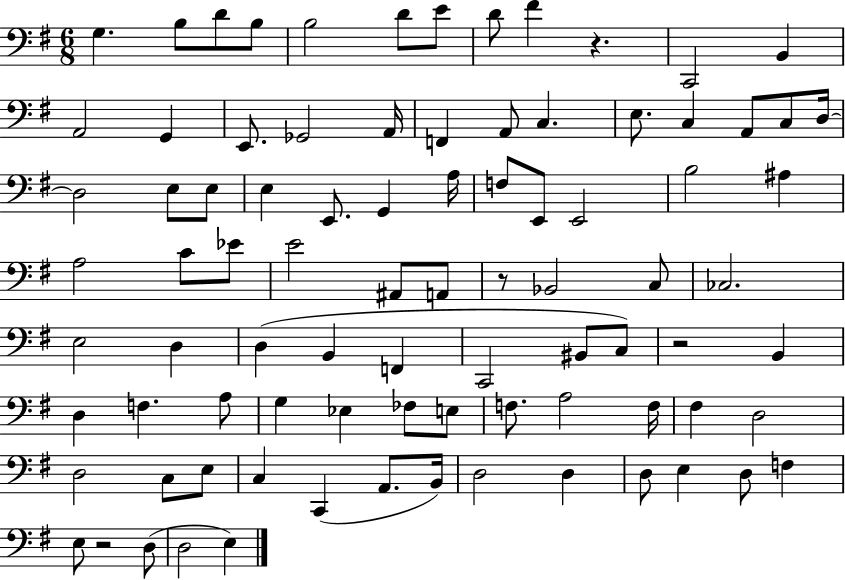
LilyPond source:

{
  \clef bass
  \numericTimeSignature
  \time 6/8
  \key g \major
  g4. b8 d'8 b8 | b2 d'8 e'8 | d'8 fis'4 r4. | c,2 b,4 | \break a,2 g,4 | e,8. ges,2 a,16 | f,4 a,8 c4. | e8. c4 a,8 c8 d16~ | \break d2 e8 e8 | e4 e,8. g,4 a16 | f8 e,8 e,2 | b2 ais4 | \break a2 c'8 ees'8 | e'2 ais,8 a,8 | r8 bes,2 c8 | ces2. | \break e2 d4 | d4( b,4 f,4 | c,2 bis,8 c8) | r2 b,4 | \break d4 f4. a8 | g4 ees4 fes8 e8 | f8. a2 f16 | fis4 d2 | \break d2 c8 e8 | c4 c,4( a,8. b,16) | d2 d4 | d8 e4 d8 f4 | \break e8 r2 d8( | d2 e4) | \bar "|."
}